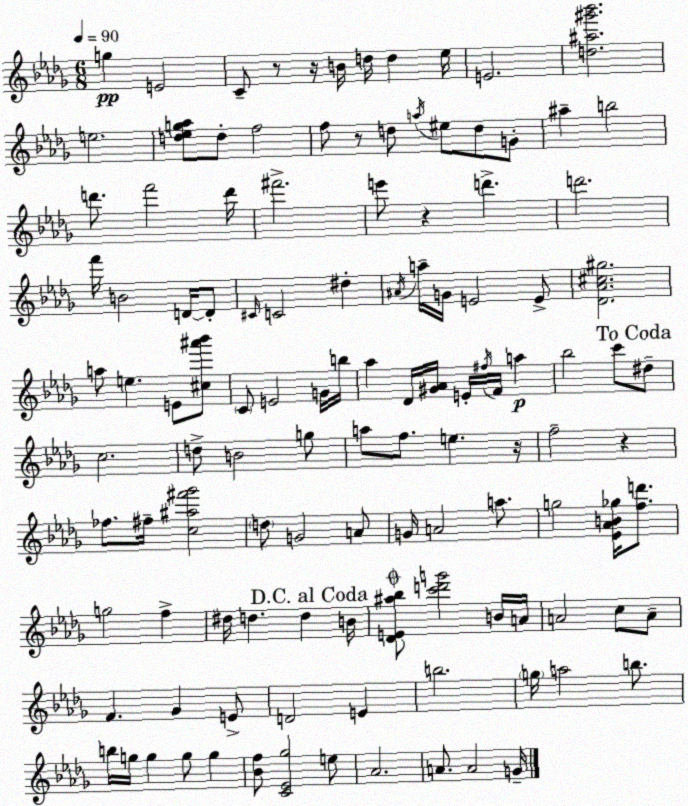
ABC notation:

X:1
T:
M:6/8
L:1/8
Q:1/4=90
K:Bbm
!pp!=g2 =E4 | !tenuto!C z z/2 =B/2 =d/2 =d2 e/2 | =E6 | [=d^a^g'b']6 |
=e6 | [=de=ga] .=d f4 | f z =d {/=a/2} ^e =d .=G | !tenuto!^a2 =b4 |
=d'3/2 f'4 =d'/2 | !accent!^f'6 | =e' z2 !accent!=d'3 | =d'6 |
f'/2 =B4 =D/2- .=D | {^C/2} =C4 .^d2 | {/^A/2} !tenuto!=a/2 =G/2 =E4 !accent!=E | [DA^c^g]6 |
=a =e3 =E [^c^a'b'] | C =E4 =G/2 =b/2 | a2 D/2 [^GA]/2 .=E/2 {/^f/2} =F/2 !p!=a2 | b4 c' !tenuto!^d "^To Coda"|
c6 | !accent!=d =B4 =g | =a f3/2 =e3 z/2 | !tenuto!f4 z2 |
_f3/2 !tenuto!^f/2 [c^a^f'g']4 | =d =G4 =A | =G/2 =A4 =a3/2 | =g4 [EA=B_g]/2 [f=d']3/2 |
=g4 !accent!f2 | ^d/2 =d3 =d2 =B/2 "^D.C. al Coda"| !coda![D=E^ab] [c'=d'=g']4 =B/2 =A/2 | =A4 c !tenuto!=A |
F3 G2 !accent!=E | =D4 =E2 | =b6 | =g/2 =a4 =b3/2 |
=b/2 =g/2 =g2 =g =g2 | [Bf] [CEg]4 =e | A6 | =A3/2 =A4 !tenuto!=G/2 |]